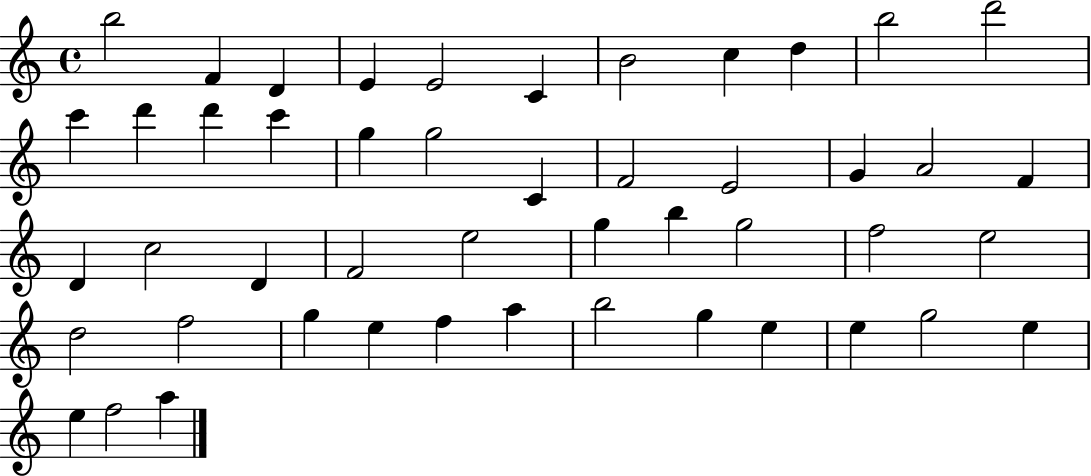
X:1
T:
M:C
L:1/8
K:C
b4 F2 D2 | E2 E4 C2 | B4 c2 d2 | b4 d'4 |
c'2 d'2 d'2 c'2 | g2 g4 C2 | F4 E4 | G2 A4 F2 |
D2 c4 D2 | F4 e4 | g2 b2 g4 | f4 e4 |
d4 f4 | g2 e2 f2 a2 | b4 g2 e2 | e2 g4 e2 |
e2 f4 a2 |]